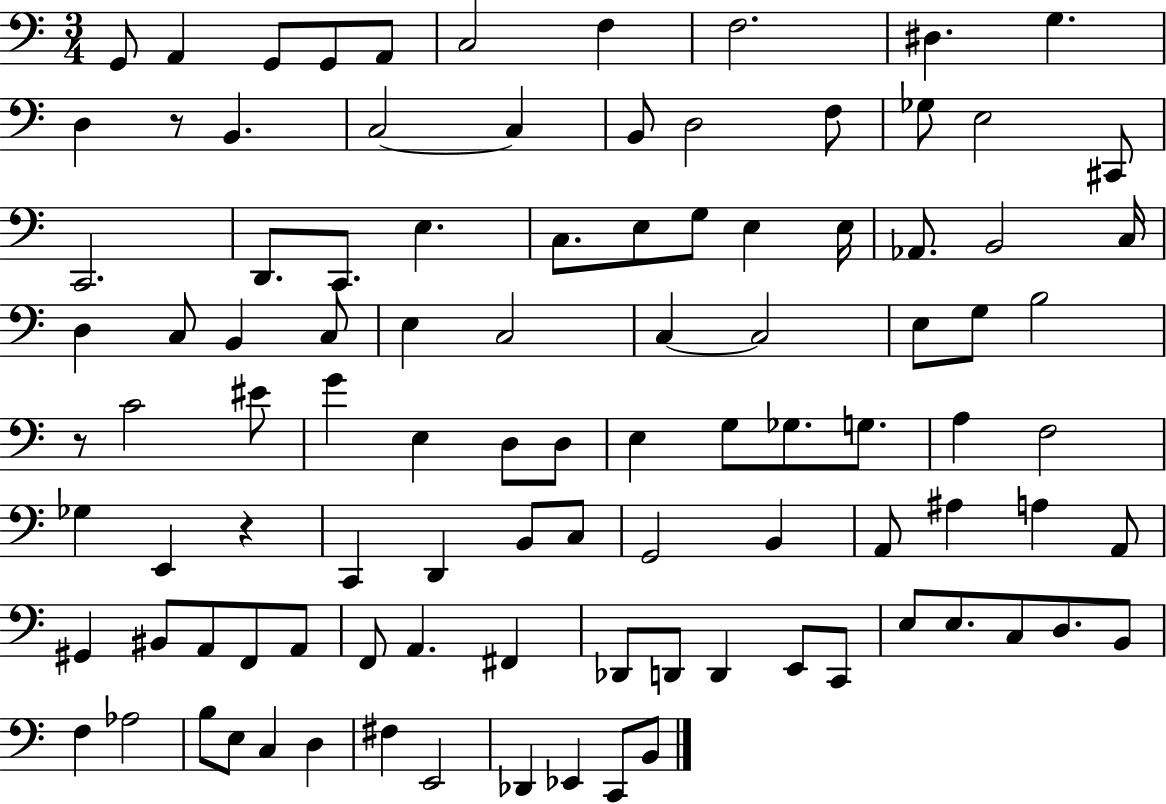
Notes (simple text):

G2/e A2/q G2/e G2/e A2/e C3/h F3/q F3/h. D#3/q. G3/q. D3/q R/e B2/q. C3/h C3/q B2/e D3/h F3/e Gb3/e E3/h C#2/e C2/h. D2/e. C2/e. E3/q. C3/e. E3/e G3/e E3/q E3/s Ab2/e. B2/h C3/s D3/q C3/e B2/q C3/e E3/q C3/h C3/q C3/h E3/e G3/e B3/h R/e C4/h E#4/e G4/q E3/q D3/e D3/e E3/q G3/e Gb3/e. G3/e. A3/q F3/h Gb3/q E2/q R/q C2/q D2/q B2/e C3/e G2/h B2/q A2/e A#3/q A3/q A2/e G#2/q B#2/e A2/e F2/e A2/e F2/e A2/q. F#2/q Db2/e D2/e D2/q E2/e C2/e E3/e E3/e. C3/e D3/e. B2/e F3/q Ab3/h B3/e E3/e C3/q D3/q F#3/q E2/h Db2/q Eb2/q C2/e B2/e